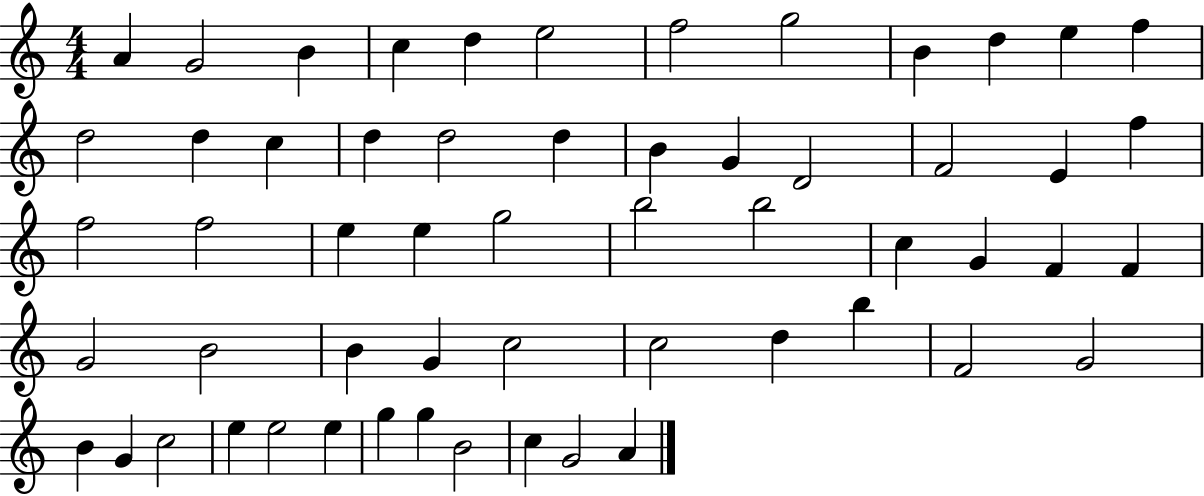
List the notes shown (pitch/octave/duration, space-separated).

A4/q G4/h B4/q C5/q D5/q E5/h F5/h G5/h B4/q D5/q E5/q F5/q D5/h D5/q C5/q D5/q D5/h D5/q B4/q G4/q D4/h F4/h E4/q F5/q F5/h F5/h E5/q E5/q G5/h B5/h B5/h C5/q G4/q F4/q F4/q G4/h B4/h B4/q G4/q C5/h C5/h D5/q B5/q F4/h G4/h B4/q G4/q C5/h E5/q E5/h E5/q G5/q G5/q B4/h C5/q G4/h A4/q